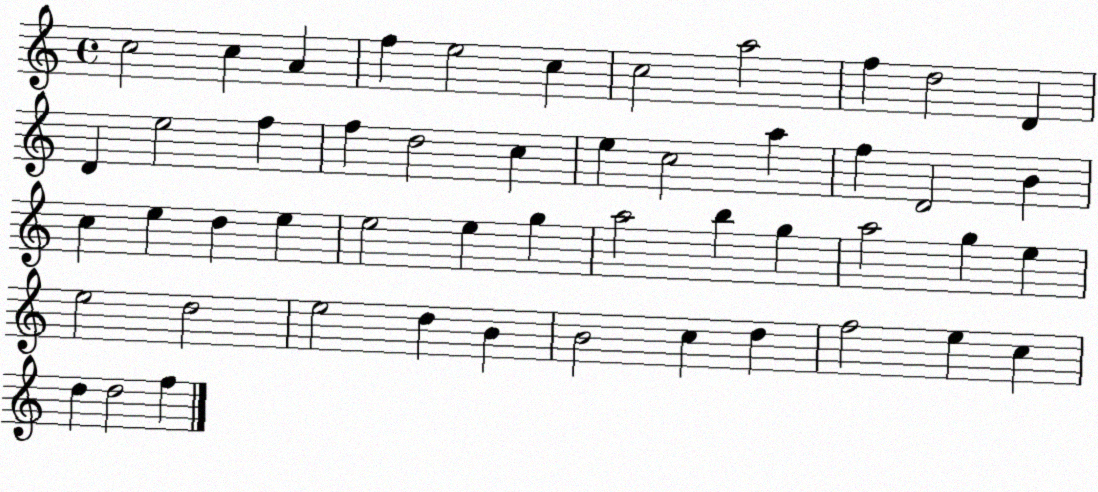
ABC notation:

X:1
T:
M:C
L:1/8
K:C
c4 c2 A2 | f2 e4 c2 | c4 a4 | f2 d4 D2 |
D2 e4 f2 | f2 d4 c2 | e2 c4 a2 | f2 D4 B2 |
c2 e2 d2 e2 | e4 e2 g2 | a4 b2 g2 | a4 g2 e2 |
e4 d4 | e4 d2 B2 | B4 c2 d2 | f4 e2 c2 |
d2 d4 f2 |]